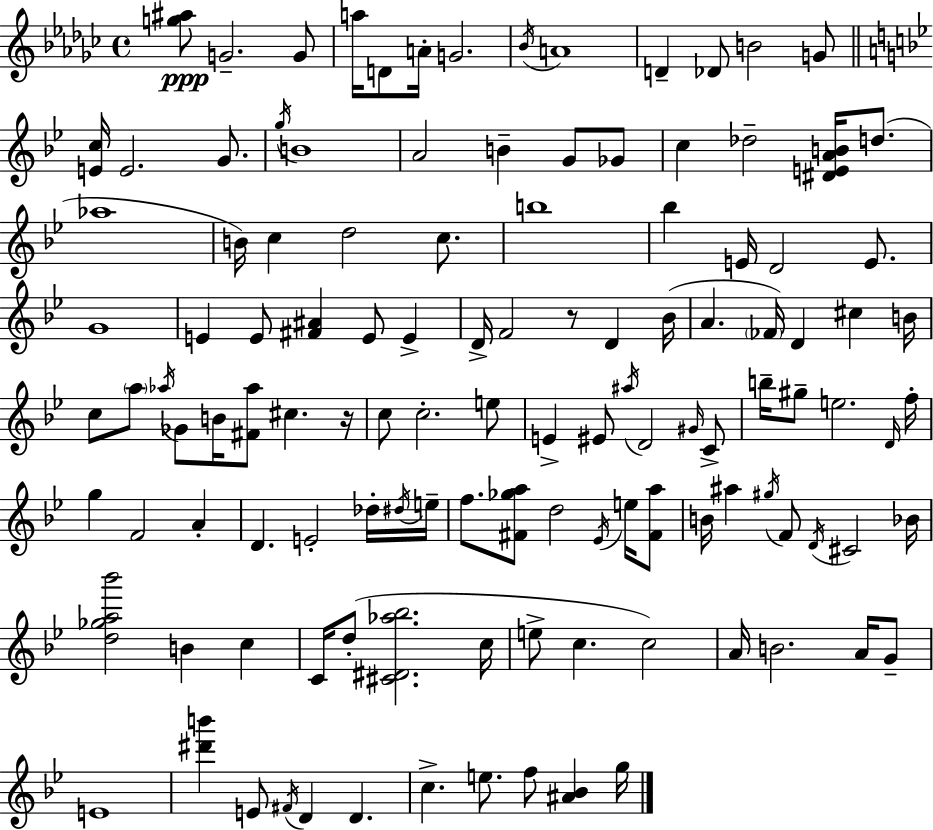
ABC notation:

X:1
T:
M:C
L:1/8
K:Ebm
!ppp![=g^a] !tenuto!=G6 =G | =a/2 =D .=A/2 =G6 | {/B/2} =A8 | !tenuto!=D2 _D =B4 =G ||
K:Bb
[=Ec]/2 =E6 G3/2 | {/g/2} =B8 | A4 !tenuto!=B2 G _G | c2 !tenuto!_d4 [^D=EA=B]/2 (=d3/2 |
_a8 | =B/2) c2 d4 c3/2 | =b8 | b2 =E/2 D4 =E3/2 |
G8 | =E2 =E [^F^A]2 =E !accent!=E2 | !accent!D/2 F4 z D2 (B/2 | A3 _F/2) D2 ^c2 =B/2 |
c a {/_a/2} _G =B/2 [^F_a] ^c3 z/2 | c .c6 =e | !accent!=E2 ^E {/^a/2} D4 {^G/2} !accent!C | !tenuto!=b/2 !tenuto!^g =e6 {D/2} .f/2 |
g2 F4 .A2 | D3 .=E4 ._d/2 {/^d/2} !tenuto!=e/2 | f3/2 [^F_ga] d4 {/E/2} =e/2 [^Fa] | =B/2 ^a2 {/^g/2} F {/D/2} ^C4 _B/2 |
[d_gab']4 =B2 c2 | C/2 (.d [^C^D_ab]6 =c/2 | !accent!=e c3 c4) | A/2 =B6 A/2 !tenuto!G |
=E8 | [^d'=b']2 =E {/^F/2} =D2 =D3 | !accent!c3 =e3/2 f [^AB]2 g/2 |]